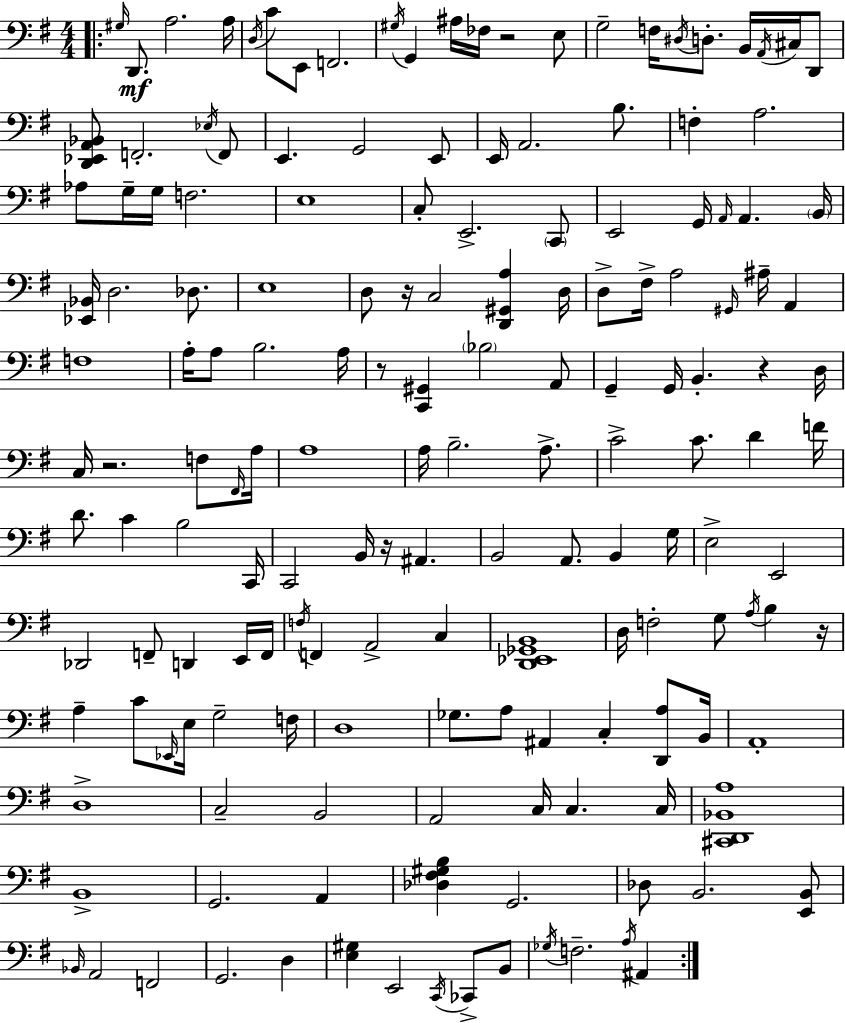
X:1
T:
M:4/4
L:1/8
K:G clef=bass
|: {^G,/2} !mf!D,,3/2 A,6 A,/2 | {/D,/2} C E,, =F,,6 | {/^G,/2} =G,,2 ^A,/2 _F,/2 z4 E, | !tenuto!G,4 =F,/2 {/^D,/2} .=D,3/2 B,,/2 {/A,,/2} ^C,/2 =D,, |
[D,,_E,,A,,_B,,] .=F,,6 {/_E,/2} =F,, | E,,3 G,,4 E,, | E,,/2 A,,6 B,3/2 | .=F,2 A,6 |
_A, !tenuto!G,/2 G,/2 =F,6 | E,8 | .C, !accent!E,,6 C,, | E,,4 G,,/2 {A,,/2} A,,3 B,,/2 |
[_E,,_B,,]/2 D,6 _D,3/2 | E,8 | D, z/2 C,4 [D,,^G,,A,]2 D,/2 | !accent!D, !accent!F,/2 A,4 {^G,,/2} !tenuto!^A,/2 =A,,2 |
=F,8 | .A,/2 A, B,6 A,/2 | z [C,,^G,,]2 _B,4 A,, | !tenuto!G,,2 G,,/2 .B,,3 z2 D,/2 |
C,/2 z6 =F, {^F,,/2} A,/2 | A,8 | A,/2 !tenuto!B,6 !accent!A,3/2 | !accent!C4 C3/2 D2 =F/2 |
D3/2 C2 B,4 C,,/2 | C,,4 B,,/2 z/2 ^A,,3 | B,,4 A,,3/2 B,,2 G,/2 | !accent!E,4 E,,4 |
_D,,4 !tenuto!=F,, =D,,2 E,,/2 =F,,/2 | {/=F,/2} =F,,2 !accent!A,,4 C,2 | [D,,_E,,_G,,B,,]8 | D,/2 .=F,4 G, {/A,/2} B,2 z/2 |
!tenuto!A,2 C {_E,,/2} =E,/2 !tenuto!G,4 =F,/2 | D,8 | _G,3/2 A, ^A,,2 .C,2 [D,,=A,] B,,/2 | .A,,8 |
!accent!D,8 | !tenuto!C,4 B,,4 | A,,4 C,/2 C,3 C,/2 | [^C,,D,,_B,,A,]8 |
!accent!B,,8 | G,,6 A,,2 | [_D,F,^G,B,]2 =G,,6 | _D, B,,6 [E,,B,,] |
{_B,,/2} A,,4 =F,,4 | G,,6 D,2 | [E,^G,]2 E,,4 {/C,,/2} !accent!_C,, B,, | {/_G,/2} !tenuto!=F,6 {/A,/2} ^A,,2 :|